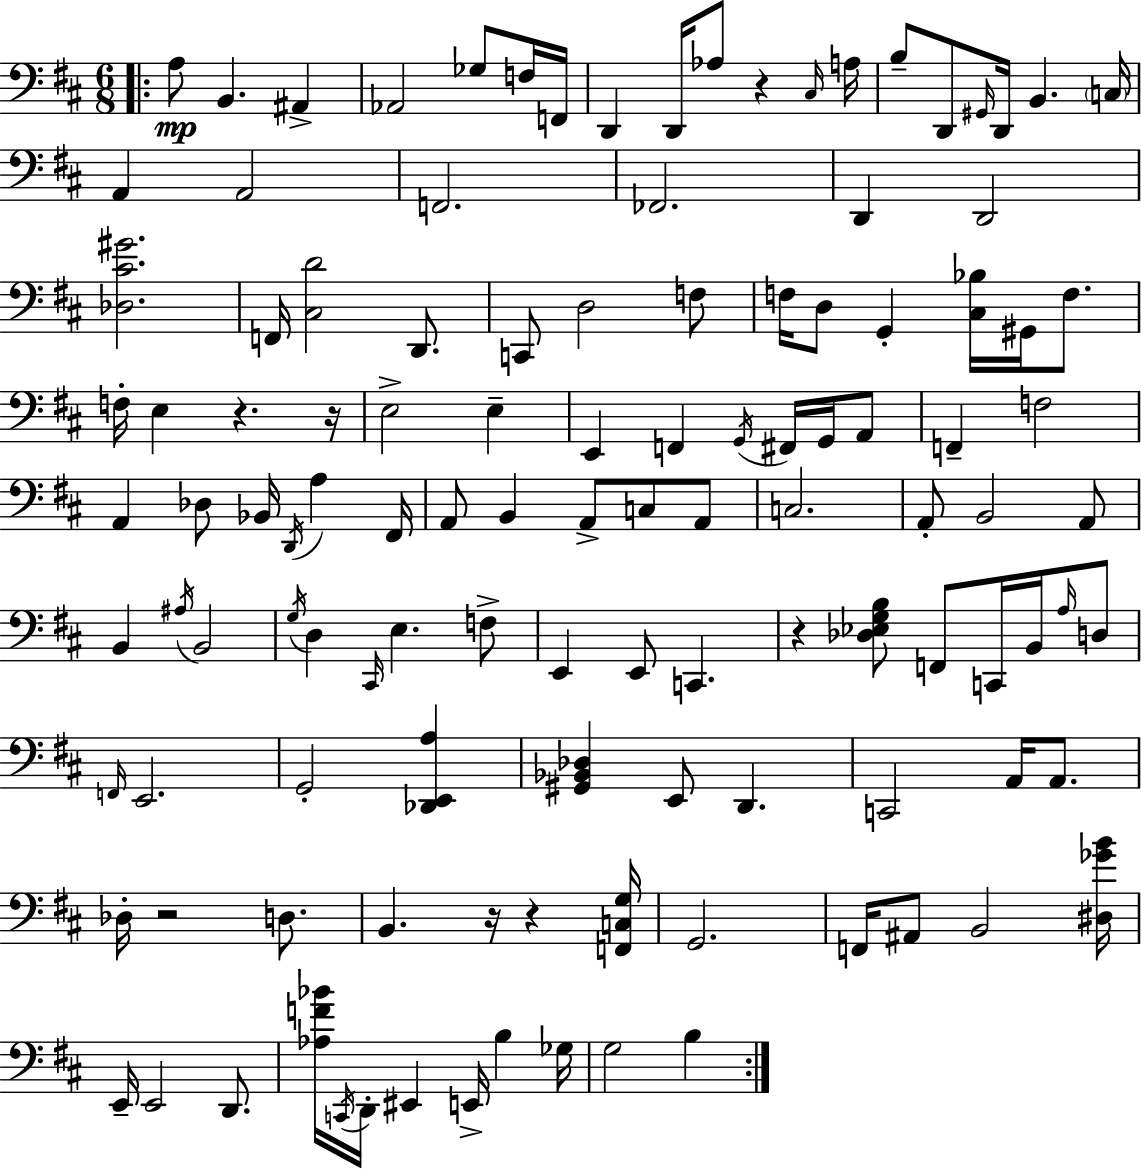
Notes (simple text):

A3/e B2/q. A#2/q Ab2/h Gb3/e F3/s F2/s D2/q D2/s Ab3/e R/q {C#3/s} A3/s B3/e D2/e {G#2/s} D2/s B2/q. C3/s A2/q A2/h F2/h. Fb2/h. D2/q D2/h [Db3,C#4,G#4]/h. F2/s [C#3,D4]/h D2/e. C2/e D3/h F3/e F3/s D3/e G2/q [C#3,Bb3]/s G#2/s F3/e. F3/s E3/q R/q. R/s E3/h E3/q E2/q F2/q {G2/s} F#2/s G2/s A2/e F2/q F3/h A2/q Db3/e Bb2/s {D2/s} A3/q F#2/s A2/e B2/q A2/e C3/e A2/e C3/h. A2/e B2/h A2/e B2/q {A#3/s} B2/h {G3/s} D3/q {C#2/s} E3/q. F3/e E2/q E2/e C2/q. R/q [Db3,Eb3,G3,B3]/e F2/e C2/s B2/s {A3/s} D3/e {F2/s} E2/h. G2/h [Db2,E2,A3]/q [G#2,Bb2,Db3]/q E2/e D2/q. C2/h A2/s A2/e. Db3/s R/h D3/e. B2/q. R/s R/q [F2,C3,G3]/s G2/h. F2/s A#2/e B2/h [D#3,Gb4,B4]/s E2/s E2/h D2/e. [Ab3,F4,Bb4]/s {C2/s} D2/s E#2/q E2/s B3/q Gb3/s G3/h B3/q